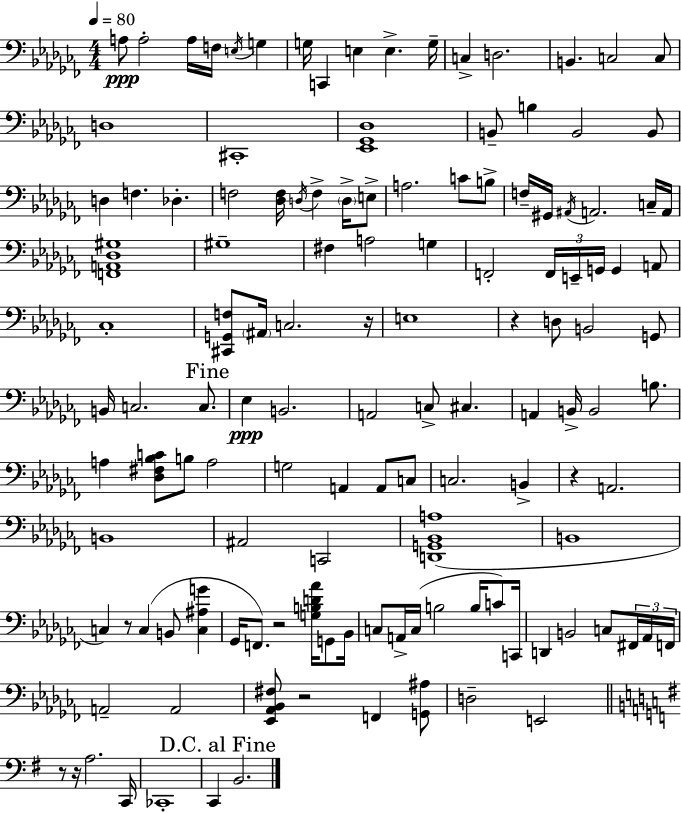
X:1
T:
M:4/4
L:1/8
Q:1/4=80
K:Abm clef=bass
!ppp!=A, .=A,4 =A,/2 =F,/2 {/=E,/2} =G,2 | =G,/2 =C,,2 =E,2 !accent!=E,3 !tenuto!=G,/2 | !accent!=C,2 =D,6 | =B,,3 =C,4 =C, |
=D,8 | .^C,,8 | [E,,G,,D,]8 | !tenuto!=B,, =B,2 =B,,4 =B,, |
=D,2 =F,3 ._D,3 | =F,4 [D,=F,]/2 {/=D,/2} !accent!=F,2 !accent!=D,/2 !accent!=E, | =A,6 =C !accent!=B, | !tenuto!=F,/2 ^G,,/2 {/^A,,/2} =A,,6 !tenuto!=C,/2 =A,,/2 |
[=F,,=A,,D,^G,]8 | !tenuto!^G,8 | ^F,2 =A,4 =G,2 | .=F,,4 (3=F,,/2 !tenuto!=E,,/2 =G,,/2 =G,,2 =A,, |
.C,8 | [^C,,=G,,=F,] ^A,,/2 =C,6 z/2 | =E,8 | z2 =D, =B,,4 =G,, |
=B,,/2 =C,6 =C,3/2 "^Fine"| !ppp!E,2 =B,,6 | =A,,4 !accent!=C, ^C,3 | =A,,2 !accent!=B,,/2 =B,,4 =B,3/2 |
=A,2 [D,^F,B,=C] =B, =A,4 | =G,4 =A,,2 =A,, =C, | =C,6 !accent!=B,,2 | z2 =A,,6 |
=B,,8 | ^A,,4 =C,,4 | ([=D,,=G,,B,,=A,]8 | =B,,8 |
=C,2) z (=C,2 =B,, [=C,^A,=G]2 | G,,/2 =F,,3/2) z4 [=G,=B,=DA]/2 =G,, _B,,/2 | =C, !accent!=A,,/2 (=C,/2 =B,4 =B,/2 =C) =C,,/2 | =D,,2 =B,,4 =C, (3^F,,/2 A,,/2 =F,,/2 |
!tenuto!=A,,4 =A,,4 | [E,,A,,B,,^F,] z4 =F,,2 [=G,,^A,] | !tenuto!=D,4 =E,,4 ||
K:G clef=bass
z z/2 A,6 C,,/2 | ._C,,8 | C,,2 B,,6 "^D.C. al Fine"|]